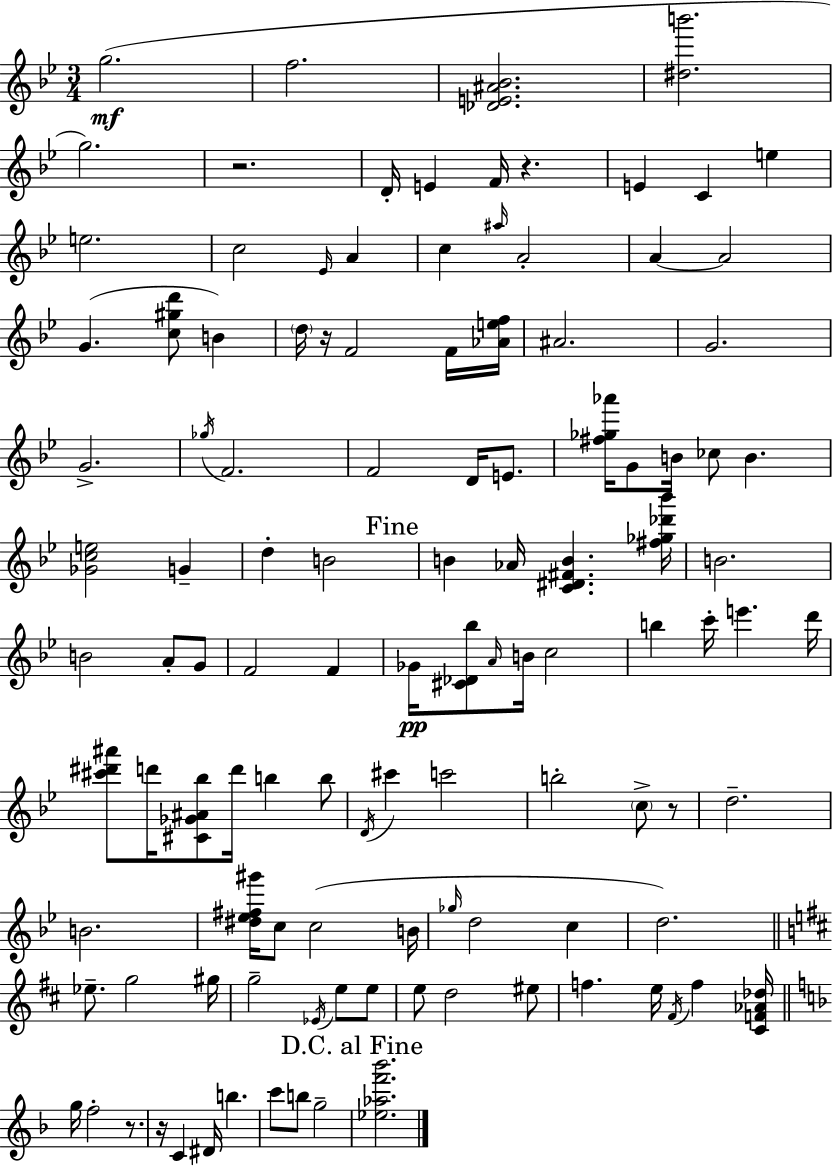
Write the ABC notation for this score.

X:1
T:
M:3/4
L:1/8
K:Gm
(!mf!g6 | f6 | [_D=E^AB]6 | [^d=b']6 |
g6) | z6 | .D/2 =E2 F/2 z3 | =E2 C2 =e2 |
=e6 | c4 {E/2} A2 | c2 {^a/2} .=A4 | A2- A4 |
(G3 [c^gd'] =B2) | d/2 z/2 F4 F/2 [_A=ef]/2 | ^A6 | G6 |
!accent!G6 | {/_g/2} F6 | F4 D/2 =E3/2 | [^f_g_a']/2 =G =B/2 _c =B3 |
[_Gc=e]4 !tenuto!=G2 | .d2 =B4 "^Fine"| =B2 _A/2 [C^D^F=B]3 [^f_g_d'_b']/2 | =B6 |
=B4 .A G | F4 F2 | !pp!_G/2 [^C_Db] {A/2} =B/2 =c4 | =b2 .c'/2 =e'3 d'/2 |
[^c'^d'^a'] =d'/2 [^C_G^Ab] =d'/2 =b2 =b | {/D/2} ^c'2 =c'4 | .=b4 !accent!c z | !tenuto!d6 |
=B6 | [^de^f^g']/2 c (c4 =B/2 | {_g/2} d4 c2 | d6) ||
K:D
!tenuto!_e3/2 g4 ^g/2 | !tenuto!g4 {/_E/2} =e =e | e d4 ^e | =f3 e/2 {/^F/2} =f2 [C=F_A_d]/2 ||
K:F
g/2 .f4 z3/2 | z/2 C2 ^D/2 =b3 | c' =b !tenuto!g4 | [_e_af'b']6 "^D.C. al Fine"|]